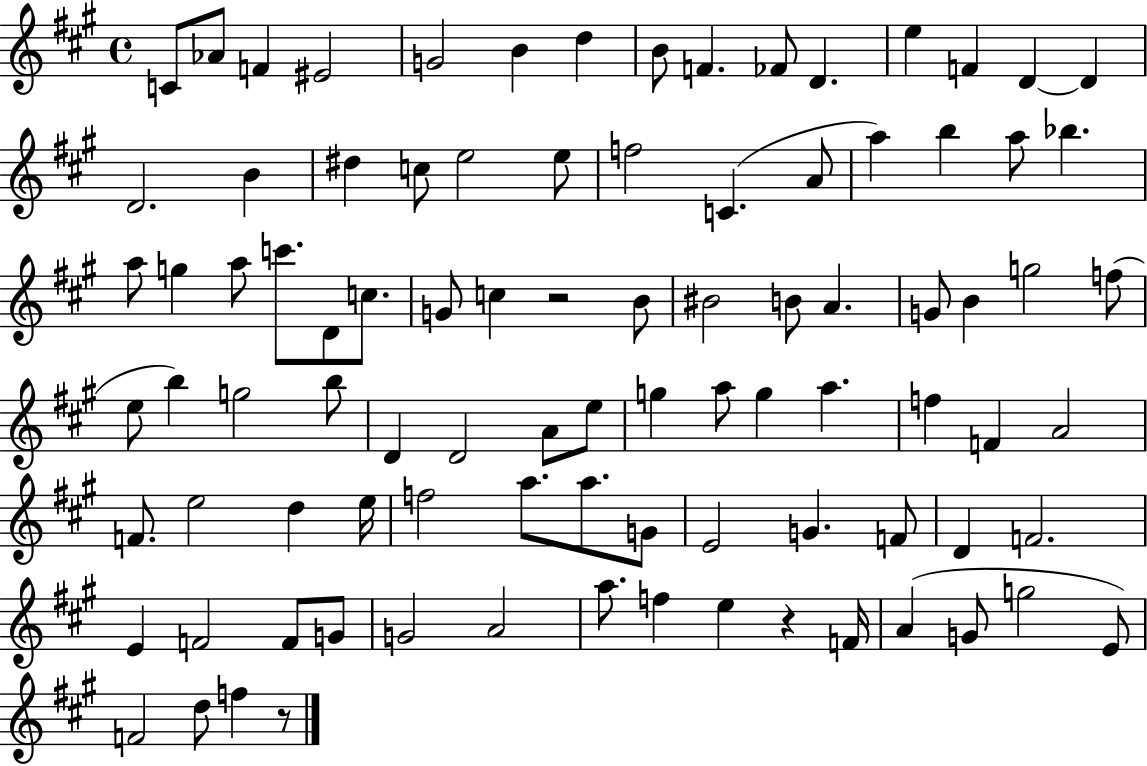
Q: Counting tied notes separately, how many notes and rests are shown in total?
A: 92